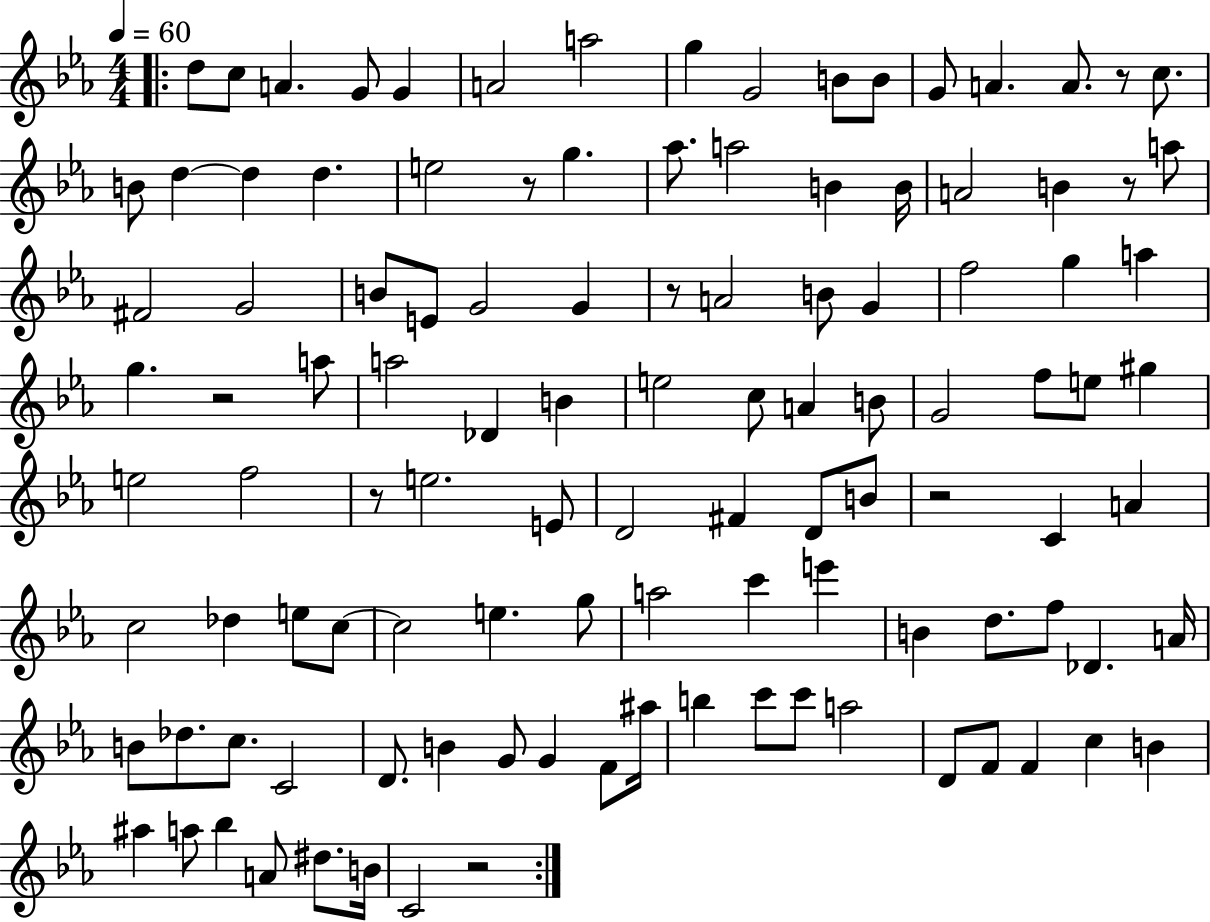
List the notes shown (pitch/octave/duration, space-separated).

D5/e C5/e A4/q. G4/e G4/q A4/h A5/h G5/q G4/h B4/e B4/e G4/e A4/q. A4/e. R/e C5/e. B4/e D5/q D5/q D5/q. E5/h R/e G5/q. Ab5/e. A5/h B4/q B4/s A4/h B4/q R/e A5/e F#4/h G4/h B4/e E4/e G4/h G4/q R/e A4/h B4/e G4/q F5/h G5/q A5/q G5/q. R/h A5/e A5/h Db4/q B4/q E5/h C5/e A4/q B4/e G4/h F5/e E5/e G#5/q E5/h F5/h R/e E5/h. E4/e D4/h F#4/q D4/e B4/e R/h C4/q A4/q C5/h Db5/q E5/e C5/e C5/h E5/q. G5/e A5/h C6/q E6/q B4/q D5/e. F5/e Db4/q. A4/s B4/e Db5/e. C5/e. C4/h D4/e. B4/q G4/e G4/q F4/e A#5/s B5/q C6/e C6/e A5/h D4/e F4/e F4/q C5/q B4/q A#5/q A5/e Bb5/q A4/e D#5/e. B4/s C4/h R/h